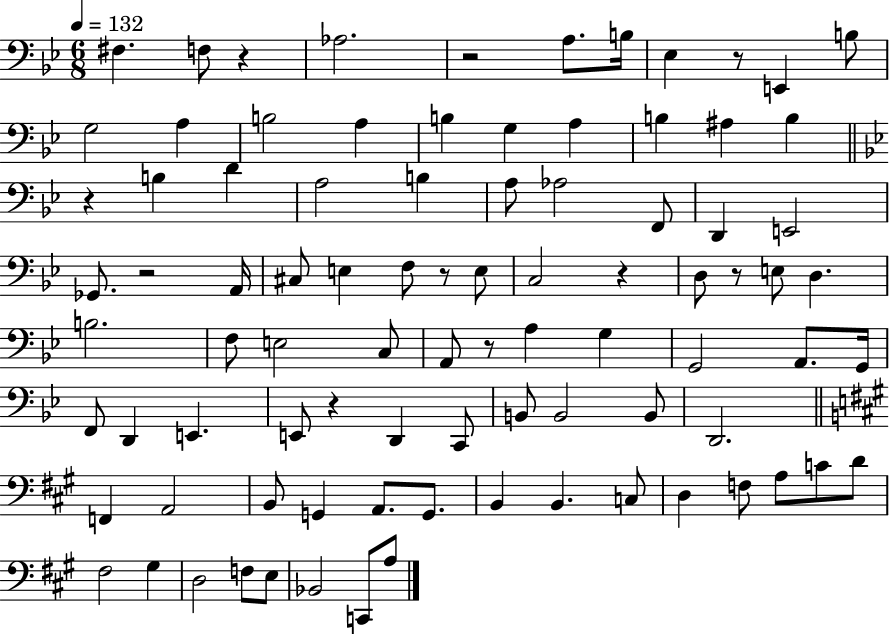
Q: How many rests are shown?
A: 10